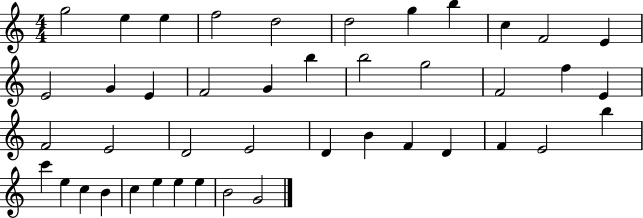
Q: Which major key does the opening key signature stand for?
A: C major